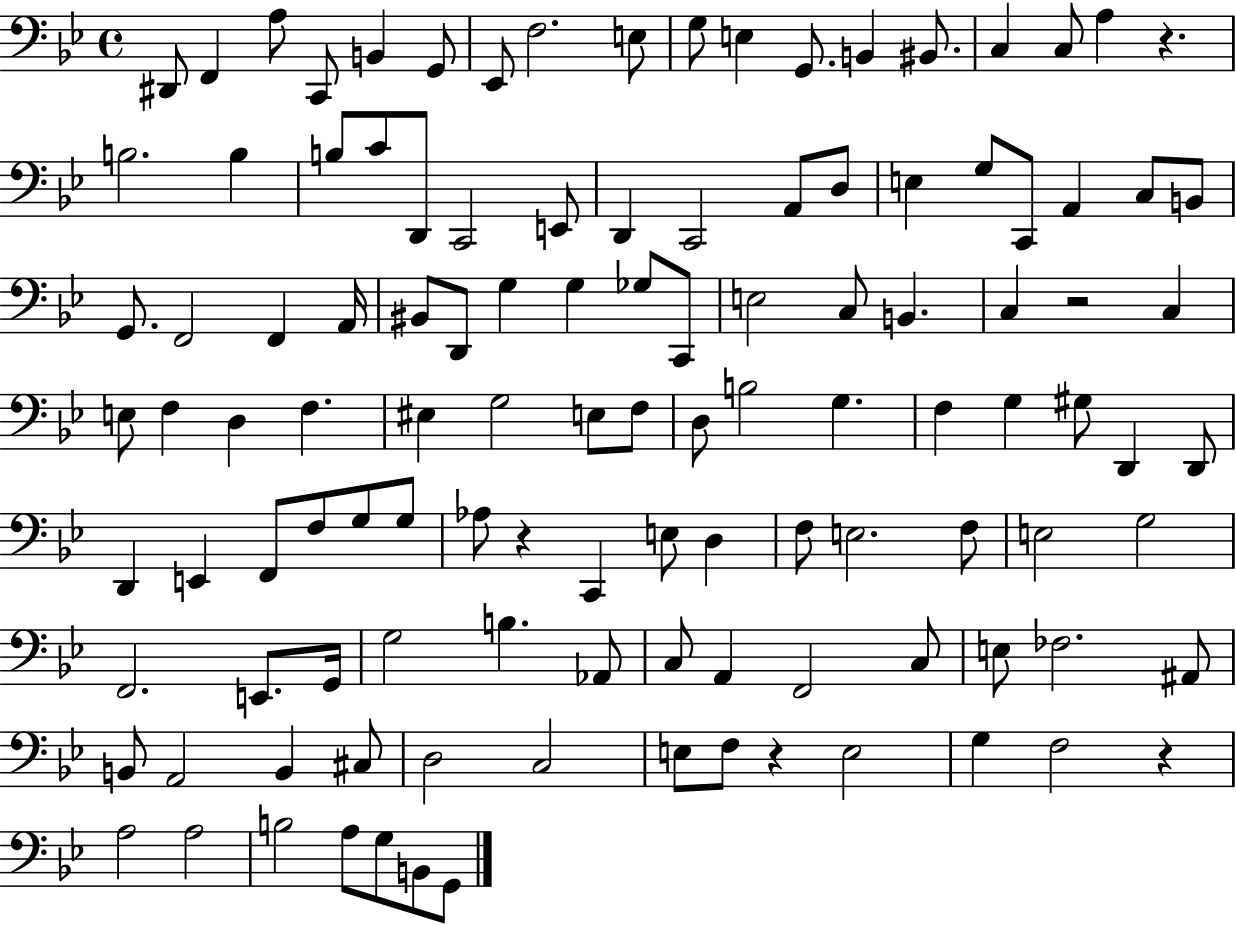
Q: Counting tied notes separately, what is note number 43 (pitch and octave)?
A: Gb3